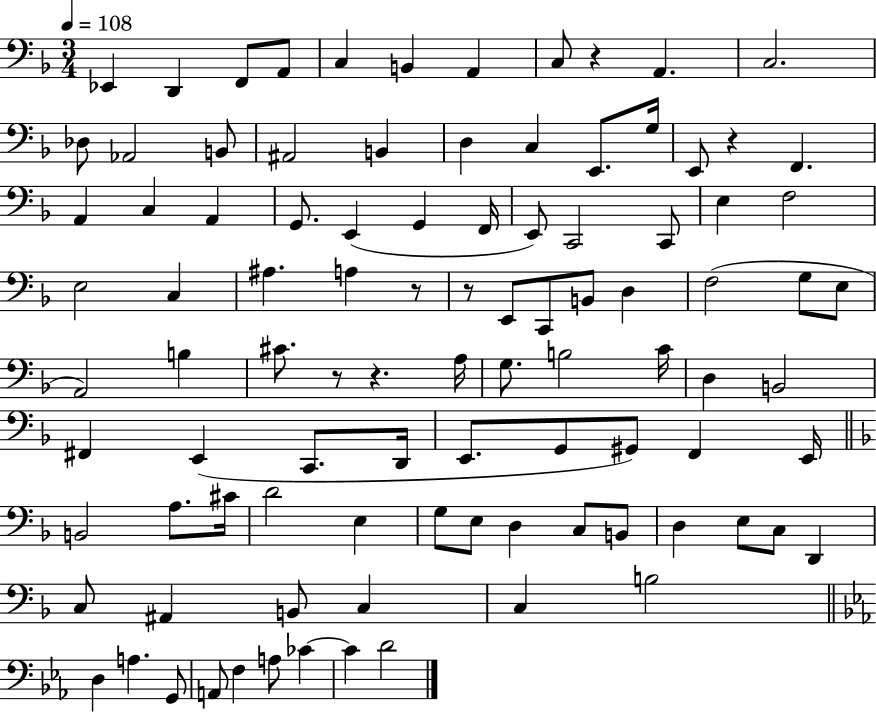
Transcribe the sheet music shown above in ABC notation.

X:1
T:
M:3/4
L:1/8
Q:1/4=108
K:F clef=bass
_E,,2 D,,2 F,, A,, | C,2 =B,,2 A,,2 | C, z2 A,,3 | C,6 |
_D, _A,,4 =B,, | ^A,,4 =B,,2 | D,2 C,2 E,,3/2 G,/2 | E,, z2 F,,3 |
A,,2 C,2 A,,2 | G,,3/2 (E,,2 G,,2 F,,/2 | E,,) C,,4 C,, | E,2 F,4 |
E,4 C,2 | ^A,3 =A,2 z | z E,, C,, =B,, D,2 | (F,4 G, E, |
A,,4) =B,2 | ^C3/2 z z3 A,/2 | G,3/2 =B,4 C/2 | D,2 =B,,4 |
^F,,2 (E,,2 C,,3/2 D,,/2 | E,,3/2 G,, ^G,,) F,,2 E,,/2 ||
K:Dm clef=bass
=B,,4 A,3/2 ^C/2 | D4 E,2 | G, E, D,2 C, =B,, | D,2 E, C, D,,2 |
C, ^A,,2 =B,, C,2 | C,2 =B,4 ||
K:Eb clef=bass
D,2 =A,3 G,, | =A,, F,2 =A, _C2- | _C2 D4 |]